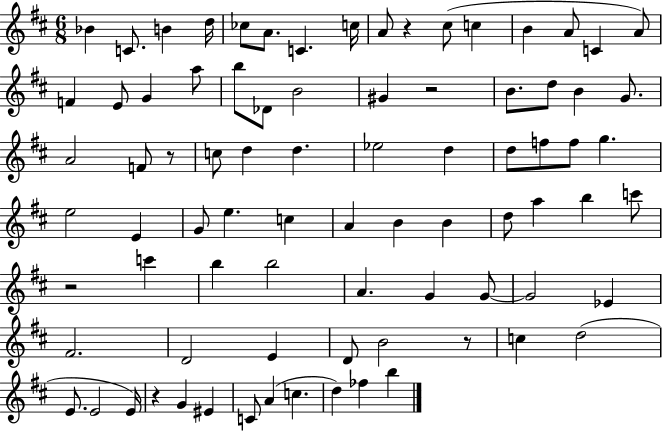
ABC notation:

X:1
T:
M:6/8
L:1/8
K:D
_B2 =C3/2 =B2 d/2 | _c A3/2 =C3 =c/2 | A z2 (c =c2 | B2 A =C2 A) |
=F2 E G2 a | b _D B4 | ^G2 z4 | B3/2 d B2 G3/2 |
A4 =F z | =c d2 d3 | _e4 d2 | d =f =f g3 |
e4 E2 | G e3 =c2 | A2 B2 B2 | d a2 b2 =c' |
z4 =c'2 | b2 b4 | A3 G2 G- | G4 _E2 |
F6 | D4 E2 | D B4 z | =c2 (d4 |
E3/2 E4 E/2) | z2 G2 ^E2 | =C (A2 =c3 | d2) _f2 b2 |]